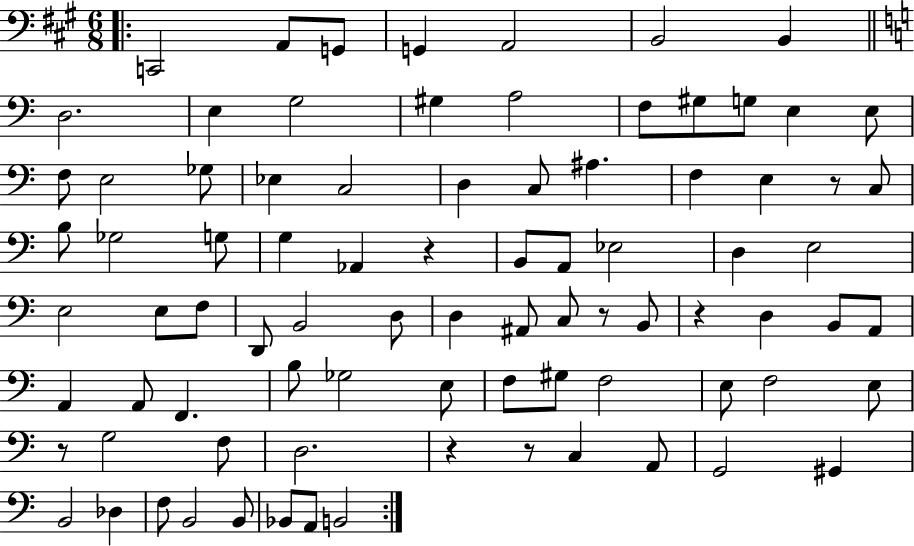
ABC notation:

X:1
T:
M:6/8
L:1/8
K:A clef=bass
|: =C,,4 A,, =G,, | =G,,2 A,,4 | B,,4 B,,2 ||
K:C clef=bass
D,6 | E,2 G,4 | ^G,2 A,4 | F, ^G, =G, E,2 E, |
F, E,4 _G, | _E,2 C,4 | D,2 C, ^A,3 | F,2 E,2 z C, |
B, _G,4 =G, | G,2 _A,,2 z2 | B,, A,, _E,4 | D,2 E,4 |
E,4 E, F, | D,, B,,4 D, | D,2 ^A,, C, z B,, | z2 D,2 B,, A,, |
A,,2 A,, F,,3 | B, _G,4 E, | F, ^G, F,4 | E, F,4 E, |
z G,4 F, | D,6 | z2 z C,2 A,, | G,,4 ^G,,2 |
B,,4 _D,2 | F, B,,4 B,, | _B,, A,, =B,,4 :|